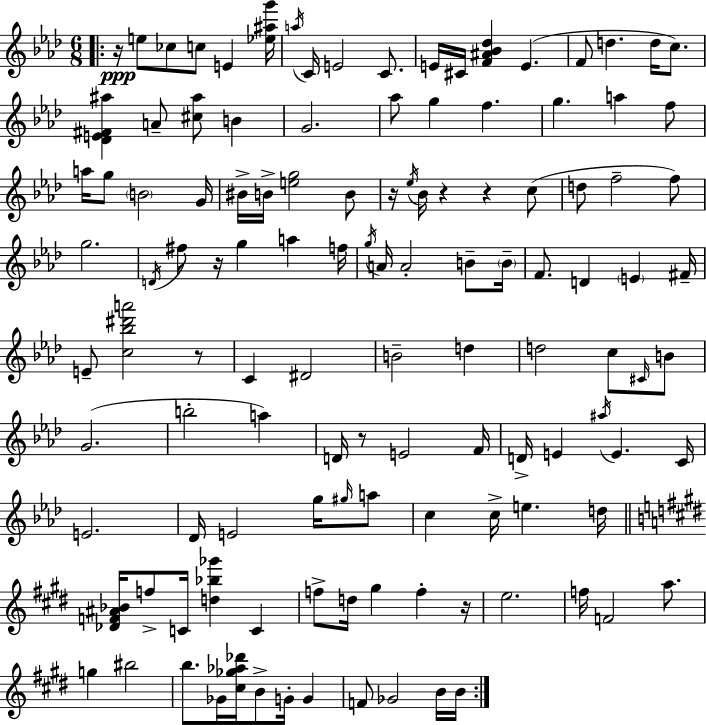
R/s E5/e Cb5/e C5/e E4/q [Eb5,A#5,G6]/s {A5/s} C4/s E4/h C4/e. E4/s C#4/s [F4,A#4,Bb4,Db5]/q E4/q. F4/e D5/q. D5/s C5/e. [Db4,E4,F#4,A#5]/q A4/e [C#5,A#5]/e B4/q G4/h. Ab5/e G5/q F5/q. G5/q. A5/q F5/e A5/s G5/e B4/h G4/s B#4/s B4/s [E5,G5]/h B4/e R/s {Eb5/s} Bb4/s R/q R/q C5/e D5/e F5/h F5/e G5/h. {D4/s} F#5/e R/s G5/q A5/q F5/s {G5/s} A4/s A4/h B4/e B4/s F4/e. D4/q E4/q F#4/s E4/e [C5,Bb5,D#6,A6]/h R/e C4/q D#4/h B4/h D5/q D5/h C5/e {C#4/s} B4/e G4/h. B5/h A5/q D4/s R/e E4/h F4/s D4/s E4/q {A#5/s} E4/q. C4/s E4/h. Db4/s E4/h G5/s {G#5/s} A5/e C5/q C5/s E5/q. D5/s [Db4,F4,A#4,Bb4]/s F5/e C4/s [D5,Bb5,Gb6]/q C4/q F5/e D5/s G#5/q F5/q R/s E5/h. F5/s F4/h A5/e. G5/q B#5/h B5/e. Gb4/s [C#5,Gb5,Ab5,Db6]/s B4/e G4/s G4/q F4/e Gb4/h B4/s B4/s